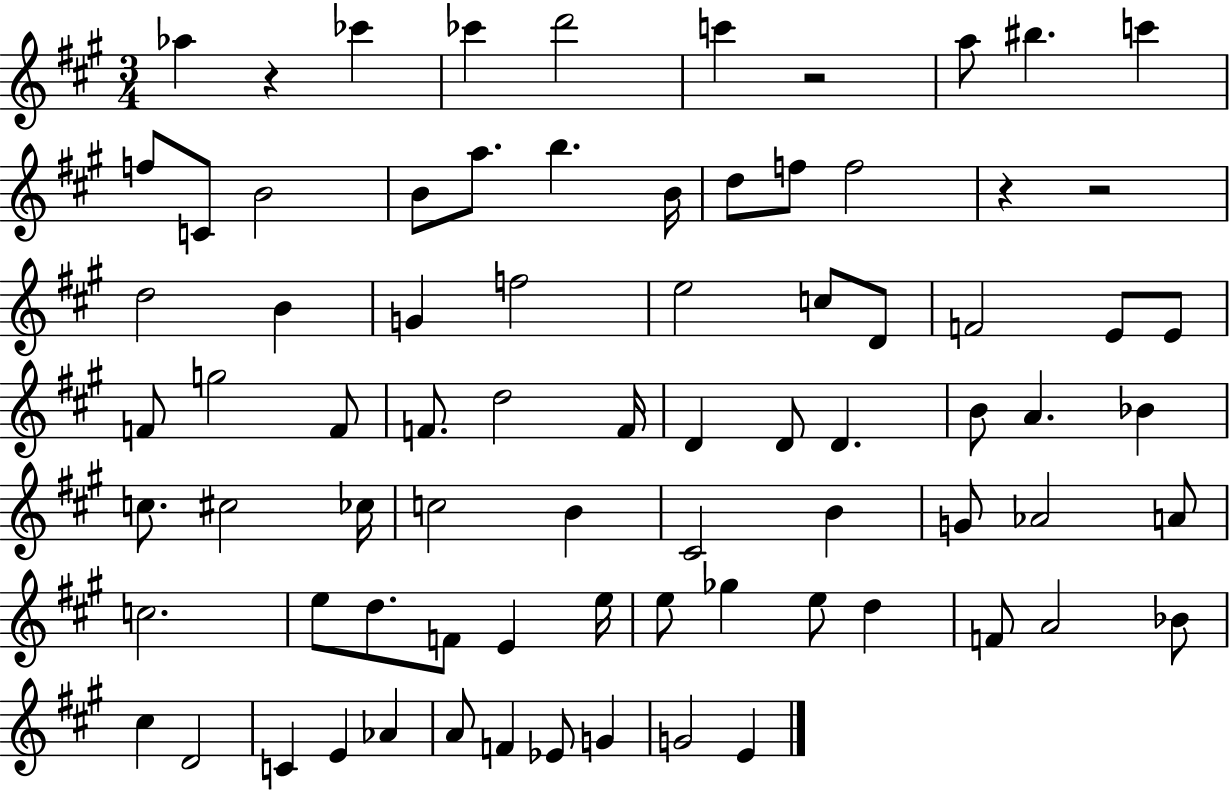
Ab5/q R/q Cb6/q Cb6/q D6/h C6/q R/h A5/e B#5/q. C6/q F5/e C4/e B4/h B4/e A5/e. B5/q. B4/s D5/e F5/e F5/h R/q R/h D5/h B4/q G4/q F5/h E5/h C5/e D4/e F4/h E4/e E4/e F4/e G5/h F4/e F4/e. D5/h F4/s D4/q D4/e D4/q. B4/e A4/q. Bb4/q C5/e. C#5/h Cb5/s C5/h B4/q C#4/h B4/q G4/e Ab4/h A4/e C5/h. E5/e D5/e. F4/e E4/q E5/s E5/e Gb5/q E5/e D5/q F4/e A4/h Bb4/e C#5/q D4/h C4/q E4/q Ab4/q A4/e F4/q Eb4/e G4/q G4/h E4/q